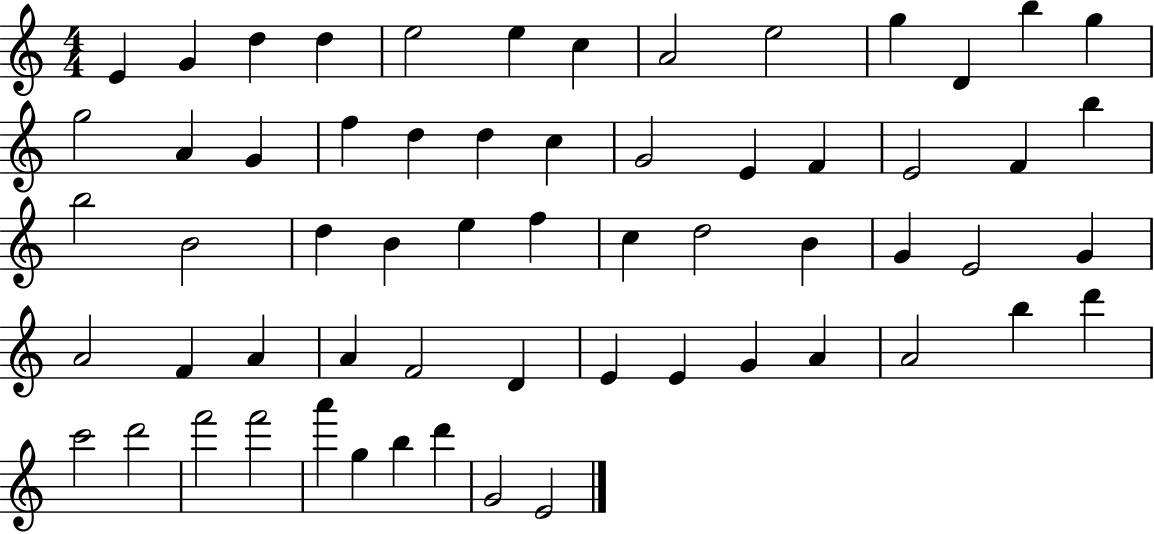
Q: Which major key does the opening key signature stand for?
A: C major